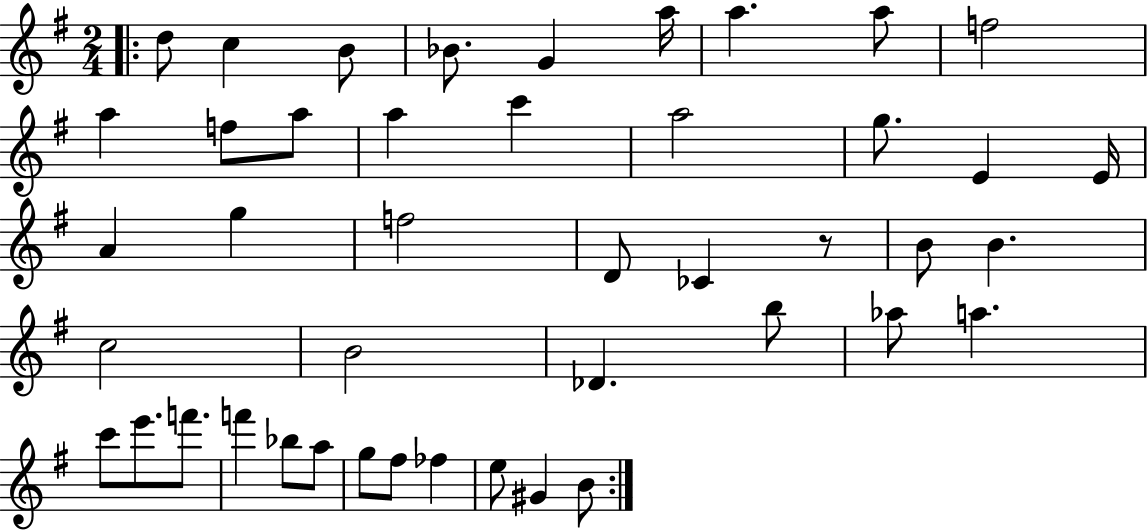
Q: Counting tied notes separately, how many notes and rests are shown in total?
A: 44